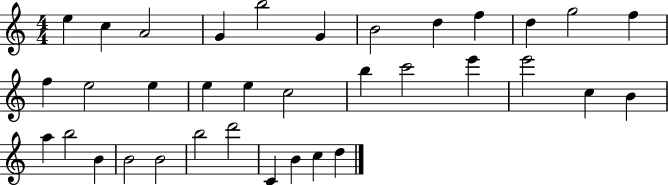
E5/q C5/q A4/h G4/q B5/h G4/q B4/h D5/q F5/q D5/q G5/h F5/q F5/q E5/h E5/q E5/q E5/q C5/h B5/q C6/h E6/q E6/h C5/q B4/q A5/q B5/h B4/q B4/h B4/h B5/h D6/h C4/q B4/q C5/q D5/q